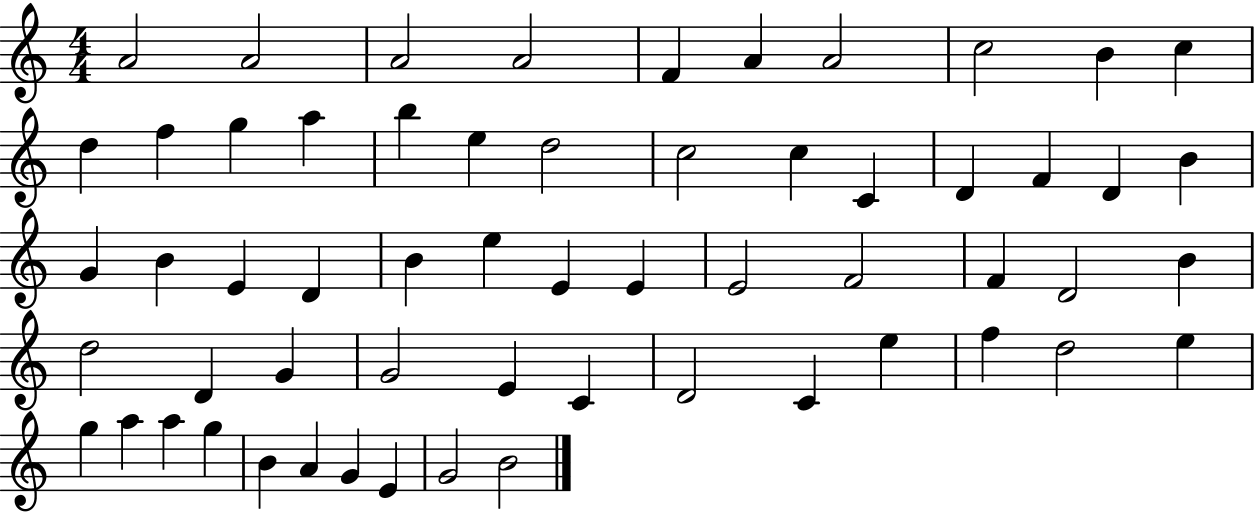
X:1
T:
M:4/4
L:1/8
K:C
A4 A4 | A4 A4 | F2 A2 A4 | c4 B2 c2 |
d2 f2 g2 a2 | b2 e2 d4 | c4 c2 C2 | D2 F2 D2 B2 |
G2 B2 E2 D2 | B2 e2 E2 E2 | E4 F4 | F2 D4 B2 |
d4 D2 G2 | G4 E2 C2 | D4 C2 e2 | f2 d4 e2 |
g2 a2 a2 g2 | B2 A2 G2 E2 | G4 B4 |]